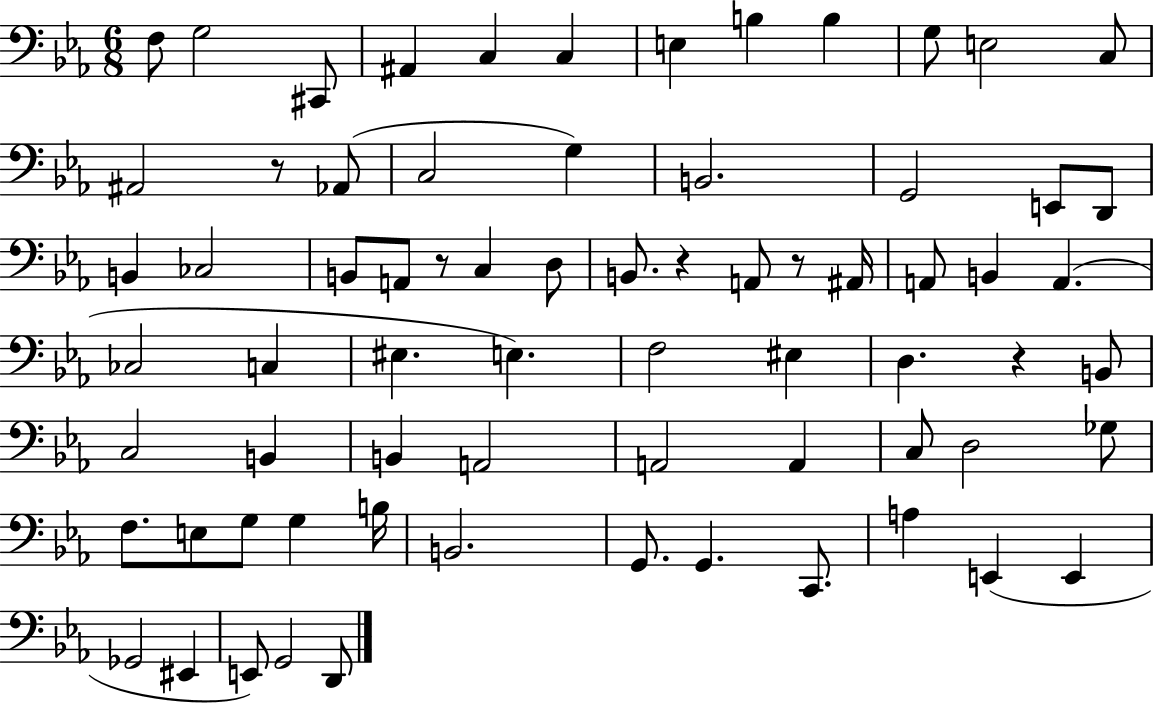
X:1
T:
M:6/8
L:1/8
K:Eb clef=bass
F, G,4 ^C,, | ^A,,2 C,2 C,2 | =E,2 =B,2 =B,2 | G, =E,4 C, |
^A,,4 z (_A,, | C,4 G,2) | =B,,6 | G,,4 =E,, D,, |
=B,,2 _C,4 | =B,, =A,, z C,2 D, | =B,,3/2 z2 =A,, z ^A,,/2 | =A,, =B,,2 (=A,,3 |
_C,4 =C,2 | ^E,3 =E,3) | F,4 ^E,2 | D,3 z2 =B,, |
C,4 =B,,2 | =B,,2 =A,,4 | =A,,4 =A,,2 | C, D,4 _G, |
F,3/2 =E, G, G,2 =B,/2 | =B,,6 | G,,3/2 G,,3 C,,3/2 | =A,2 (=E,,2 =E,,2 |
_G,,4 ^E,,2 | =E,,) G,,4 D,, |]